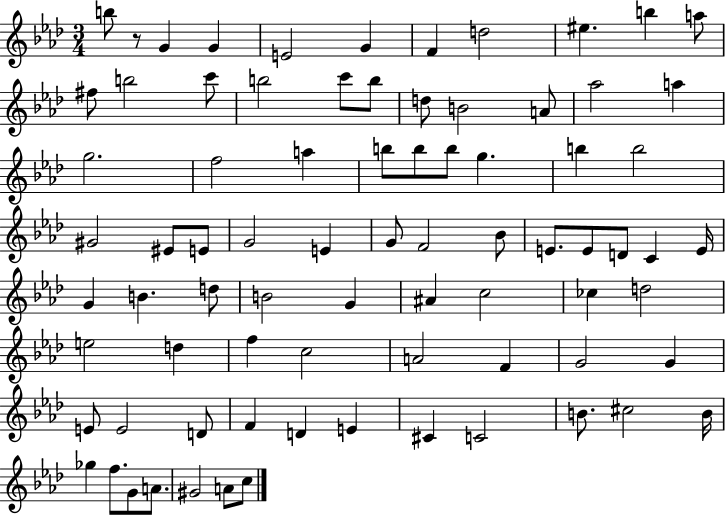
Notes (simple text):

B5/e R/e G4/q G4/q E4/h G4/q F4/q D5/h E#5/q. B5/q A5/e F#5/e B5/h C6/e B5/h C6/e B5/e D5/e B4/h A4/e Ab5/h A5/q G5/h. F5/h A5/q B5/e B5/e B5/e G5/q. B5/q B5/h G#4/h E#4/e E4/e G4/h E4/q G4/e F4/h Bb4/e E4/e. E4/e D4/e C4/q E4/s G4/q B4/q. D5/e B4/h G4/q A#4/q C5/h Cb5/q D5/h E5/h D5/q F5/q C5/h A4/h F4/q G4/h G4/q E4/e E4/h D4/e F4/q D4/q E4/q C#4/q C4/h B4/e. C#5/h B4/s Gb5/q F5/e. G4/e A4/e. G#4/h A4/e C5/e